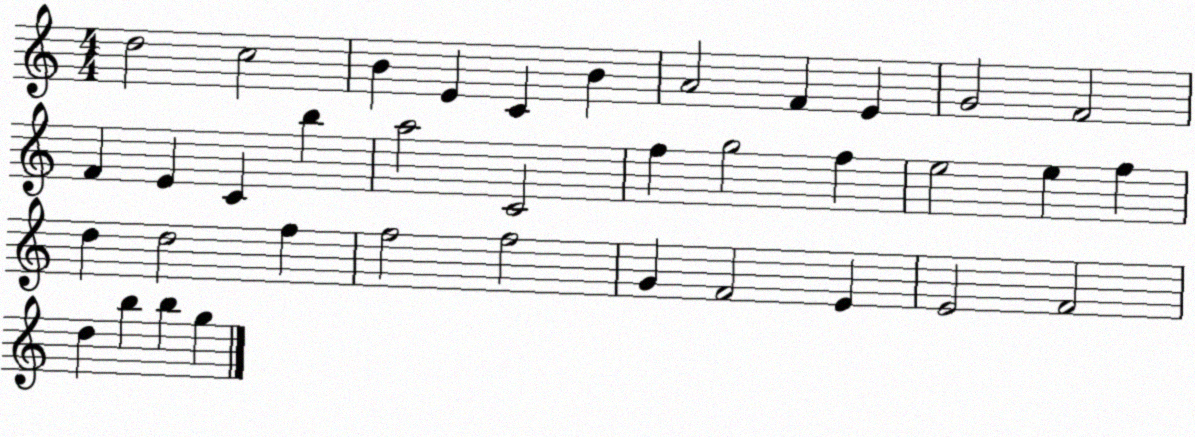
X:1
T:
M:4/4
L:1/8
K:C
d4 c4 | B2 E2 C2 B2 | A4 F2 E2 | G4 F4 |
F2 E2 C2 b2 | a4 C4 | f2 g4 f2 | e4 e2 f2 |
d2 d4 f2 | f4 f4 | G2 F4 E2 | E4 F4 |
d2 b2 b2 g2 |]